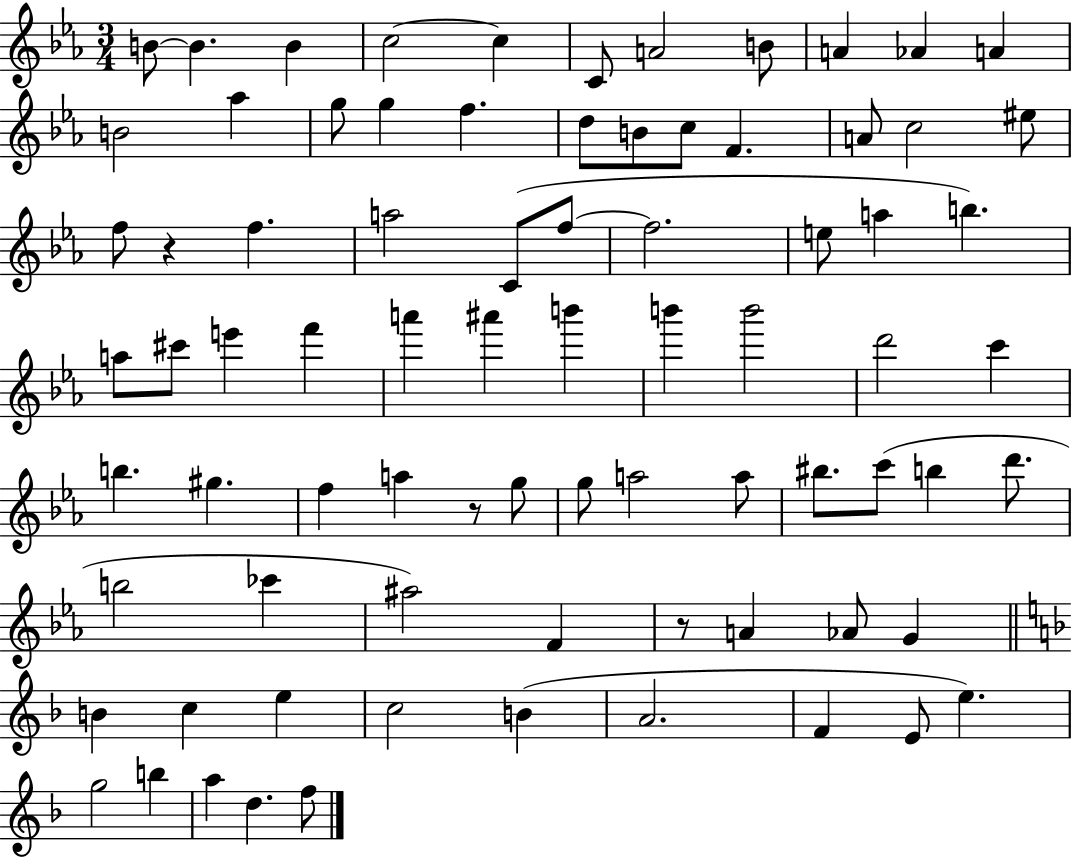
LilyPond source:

{
  \clef treble
  \numericTimeSignature
  \time 3/4
  \key ees \major
  b'8~ b'4. b'4 | c''2~ c''4 | c'8 a'2 b'8 | a'4 aes'4 a'4 | \break b'2 aes''4 | g''8 g''4 f''4. | d''8 b'8 c''8 f'4. | a'8 c''2 eis''8 | \break f''8 r4 f''4. | a''2 c'8( f''8~ | f''2. | e''8 a''4 b''4.) | \break a''8 cis'''8 e'''4 f'''4 | a'''4 ais'''4 b'''4 | b'''4 b'''2 | d'''2 c'''4 | \break b''4. gis''4. | f''4 a''4 r8 g''8 | g''8 a''2 a''8 | bis''8. c'''8( b''4 d'''8. | \break b''2 ces'''4 | ais''2) f'4 | r8 a'4 aes'8 g'4 | \bar "||" \break \key f \major b'4 c''4 e''4 | c''2 b'4( | a'2. | f'4 e'8 e''4.) | \break g''2 b''4 | a''4 d''4. f''8 | \bar "|."
}